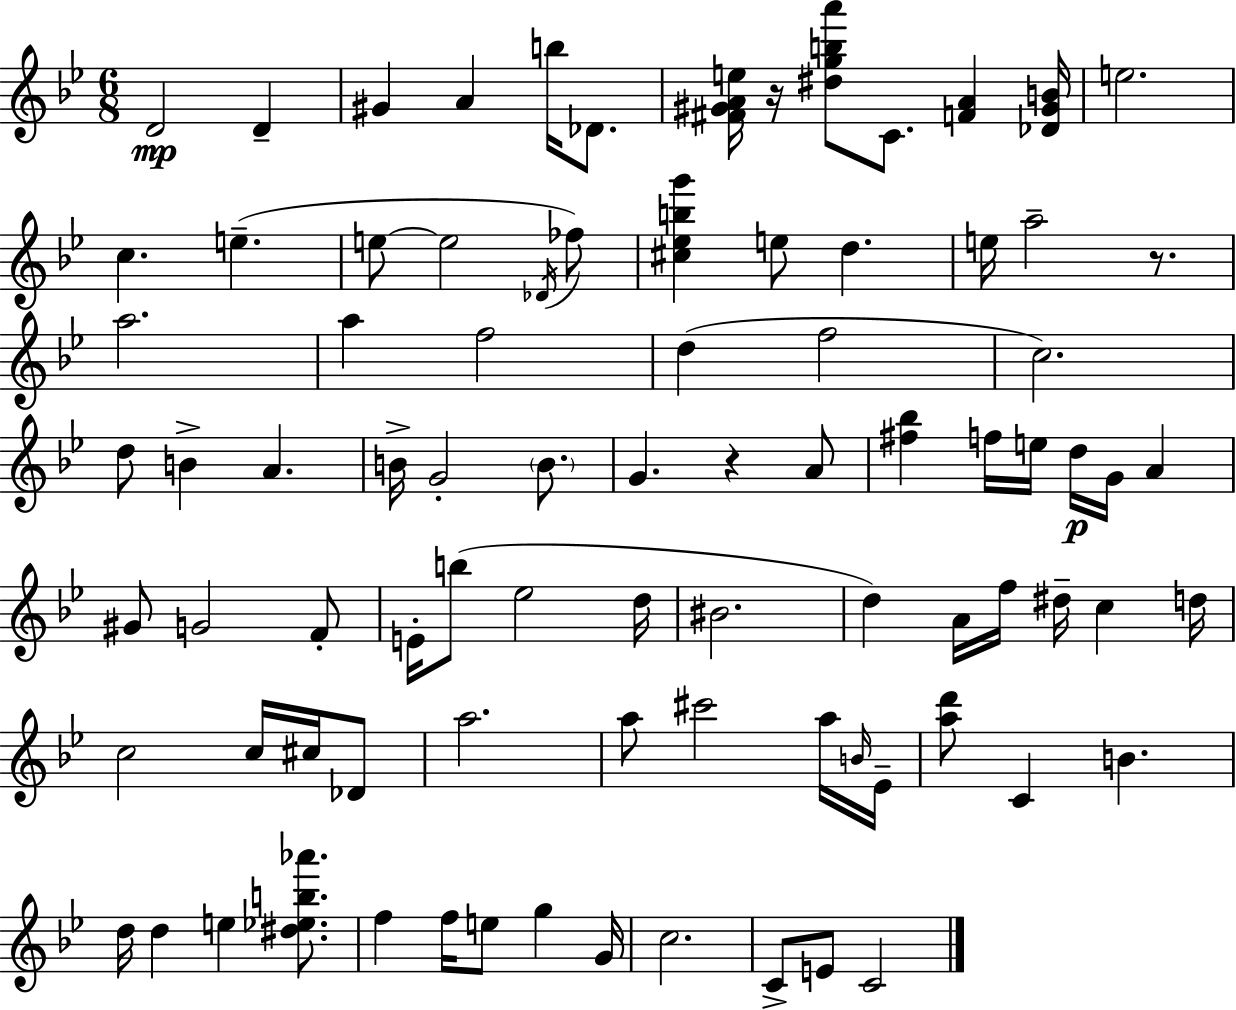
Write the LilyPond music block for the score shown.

{
  \clef treble
  \numericTimeSignature
  \time 6/8
  \key g \minor
  d'2\mp d'4-- | gis'4 a'4 b''16 des'8. | <fis' gis' a' e''>16 r16 <dis'' g'' b'' a'''>8 c'8. <f' a'>4 <des' gis' b'>16 | e''2. | \break c''4. e''4.--( | e''8~ e''2 \acciaccatura { des'16 }) fes''8 | <cis'' ees'' b'' g'''>4 e''8 d''4. | e''16 a''2-- r8. | \break a''2. | a''4 f''2 | d''4( f''2 | c''2.) | \break d''8 b'4-> a'4. | b'16-> g'2-. \parenthesize b'8. | g'4. r4 a'8 | <fis'' bes''>4 f''16 e''16 d''16\p g'16 a'4 | \break gis'8 g'2 f'8-. | e'16-. b''8( ees''2 d''16 | bis'2. | d''4) a'16 f''16 dis''16-- c''4 d''16 | \break c''2 c''16 cis''16 des'8 | a''2. | a''8 cis'''2 a''16 \grace { b'16 } ees'16-- | <a'' d'''>8 c'4 b'4. | \break d''16 d''4 e''4 <dis'' ees'' b'' aes'''>8. | f''4 f''16 e''8 g''4 g'16 | c''2. | c'8-> e'8 c'2 | \break \bar "|."
}